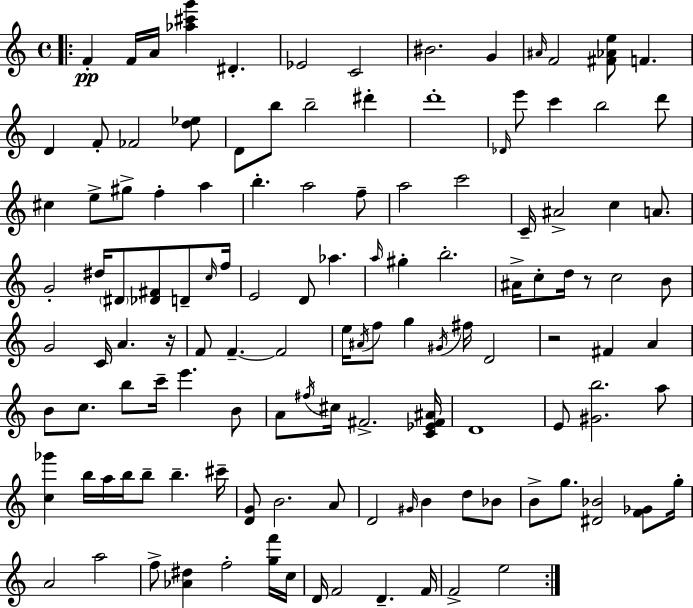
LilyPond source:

{
  \clef treble
  \time 4/4
  \defaultTimeSignature
  \key a \minor
  \repeat volta 2 { \bar ".|:" f'4-.\pp f'16 a'16 <aes'' cis''' g'''>4 dis'4.-. | ees'2 c'2 | bis'2. g'4 | \grace { ais'16 } f'2 <fis' aes' e''>8 f'4. | \break d'4 f'8-. fes'2 <d'' ees''>8 | d'8 b''8 b''2-- dis'''4-. | d'''1-. | \grace { des'16 } e'''8 c'''4 b''2 d'''8 | \break cis''4 e''8-> gis''8-> f''4-. a''4 | b''4.-. a''2 f''8-- | a''2 c'''2 | c'16-- ais'2-> c''4 a'8. | \break g'2-. dis''16 \parenthesize dis'8 <des' fis'>8 d'8-- \grace { c''16 } f''16 | e'2 d'8 aes''4. | \grace { a''16 } gis''4-. b''2.-. | ais'16-> c''8-. d''16 r8 c''2 b'8 | \break g'2 c'16 a'4. r16 | f'8 f'4.--~ f'2 | e''16 \acciaccatura { ais'16 } f''8 g''4 \acciaccatura { gis'16 } fis''16 d'2 | r2 fis'4 a'4 | \break b'8 c''8. b''8 c'''16-- e'''4. b'8 | a'8 \acciaccatura { fis''16 } cis''16 fis'2.-> <c' ees' fis' ais'>16 | d'1 | e'8 <gis' b''>2. a''8 | \break <c'' ges'''>4 b''16 a''16 b''16 b''8-- b''4.-- cis'''16-- | <d' g'>8 b'2. a'8 | d'2 \grace { gis'16 } b'4 d''8 bes'8 | b'8-> g''8. <dis' bes'>2 <f' ges'>8 g''16-. | \break a'2 a''2 | f''8-> <aes' dis''>4 f''2-. <g'' f'''>16 c''16 | d'16 f'2 d'4.-- f'16 | f'2-> e''2 | \break }
}